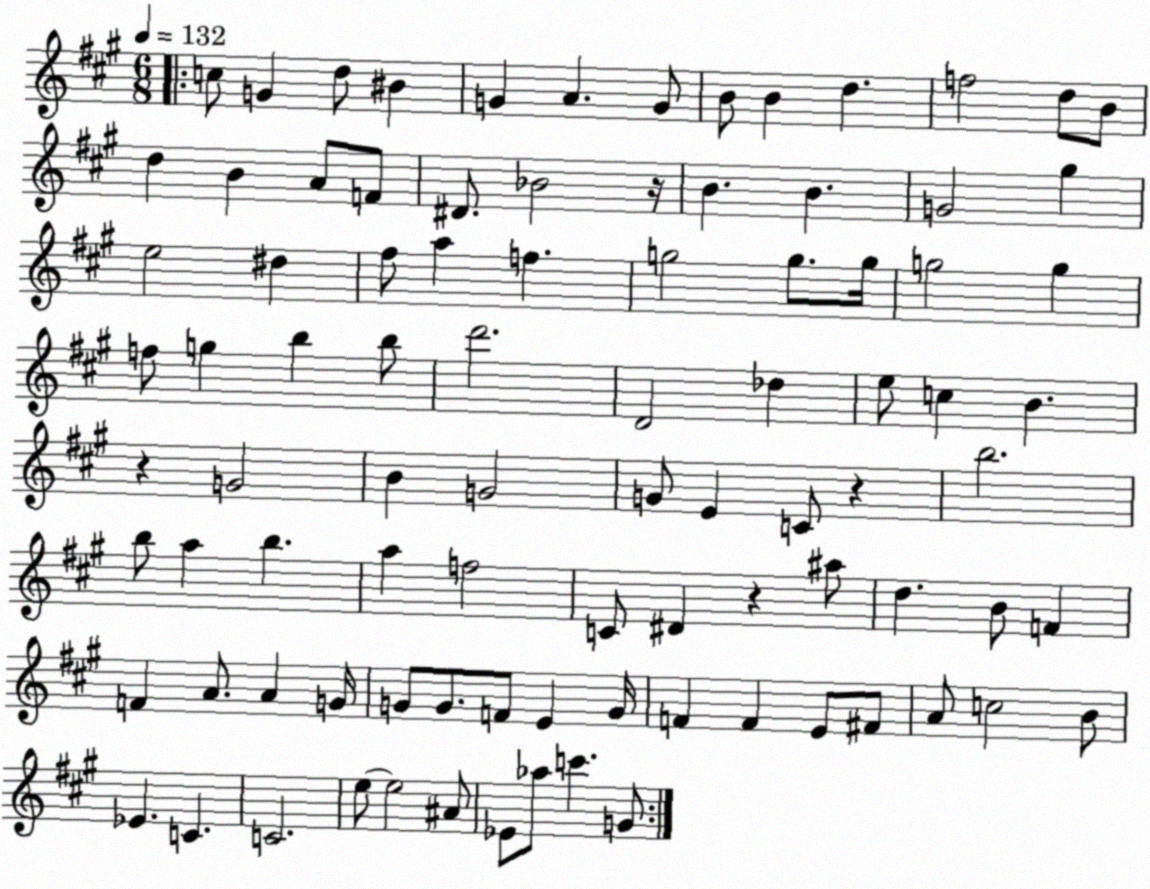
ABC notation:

X:1
T:
M:6/8
L:1/8
Q:1/4=132
K:A
|: =c =G2 d ^B2 | =G2 A3 =G | B B2 d3 | =f4 d B |
d2 B2 A =F | ^D3/2 _B4 z/2 | B3 B3 | =G4 ^g2 |
e4 ^d2 | f a2 =f3 | =g4 =g3/2 =g/2 | =g4 =g2 |
=f =g2 b2 b | d'6 | D4 _d2 | e =c2 B3 |
z2 =G4 | B2 =G4 | =G E2 =C z2 | b6 |
b a2 b3 | a2 =f4 | =C ^D2 z2 ^a | d3 B =F2 |
=F2 A3/2 A2 =G/2 | =G =G3/2 =F E2 =G/2 | =F2 =F2 E ^F | A =c4 B |
_E3 =C3 | =C6 | e- e4 ^A | _E _a =c'3 =G :|